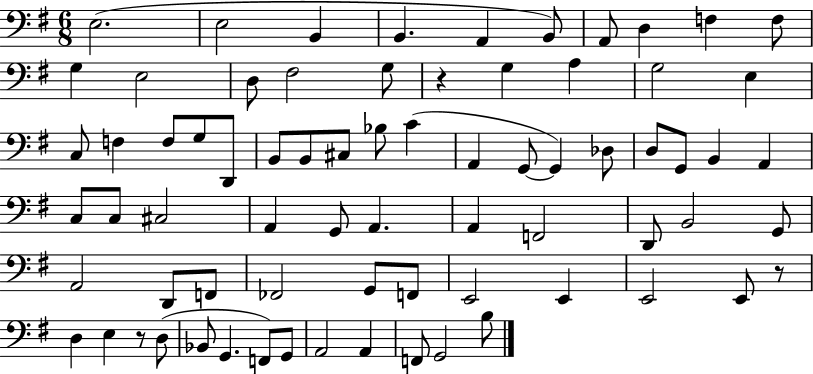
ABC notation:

X:1
T:
M:6/8
L:1/8
K:G clef=bass
(E,6 | E,4 B,,2 | B,,3 A,,2 B,,) | A,, D,2 =F,2 =F, |
G,2 E,4 | D, F,4 G, | z2 G,2 A,2 | G,4 E,2 |
C, =F,2 =F, G, D,, | B,, B,, ^C, _B, (=C2 | A,,2 G,,- G,,2) _D, | D, G,, B,,2 A,,2 |
C, C, ^C,4 | A,,2 G,, A,,3 | A,,2 =F,,4 | D,, B,,4 G,, |
A,,4 D,, =F,, | _F,,4 G,, =F,, | E,,4 E,,2 | E,,4 E,, z |
D,2 E,2 z (D, | _B,, G,,3 =F,,) G,, | A,,4 A,,2 | =F,, G,,4 B, |]